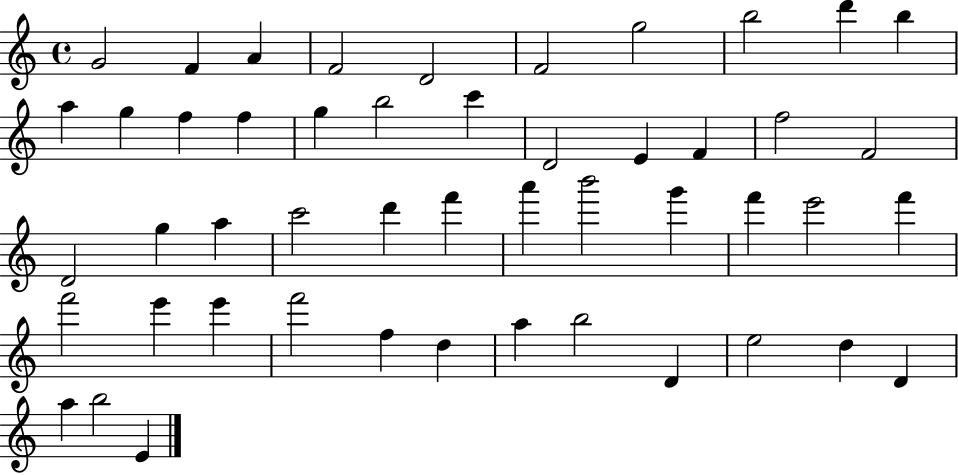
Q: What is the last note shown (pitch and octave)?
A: E4